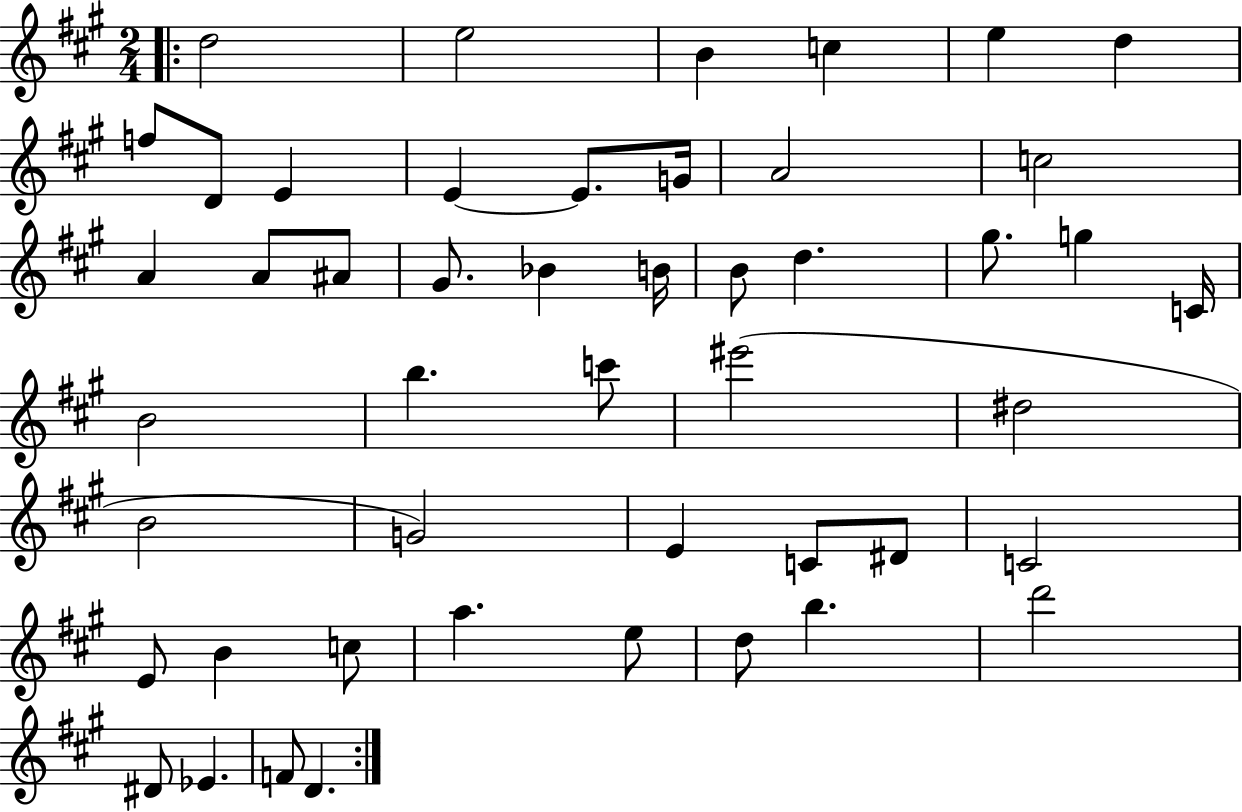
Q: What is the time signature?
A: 2/4